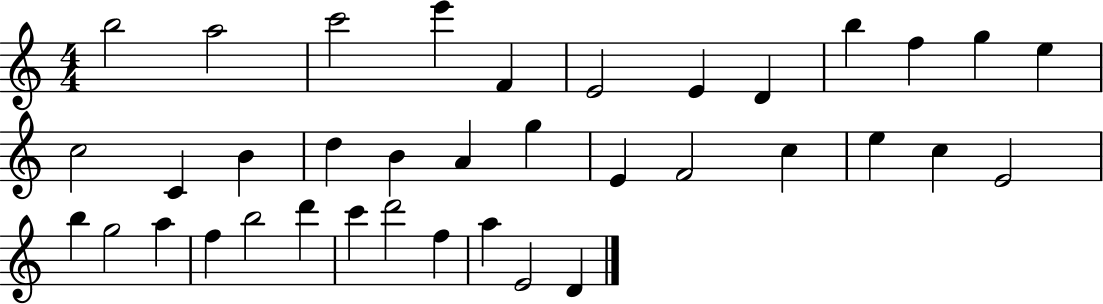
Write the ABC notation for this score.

X:1
T:
M:4/4
L:1/8
K:C
b4 a4 | c'4 e'2 F2 | E4 E2 D2 | b2 f2 g2 e2 |
c4 C2 B2 | d2 B2 A2 g2 | E2 F4 c2 | e2 c2 E4 |
b2 g4 a2 | f2 b4 d'2 | c'2 d'4 f2 | a2 E4 D2 |]